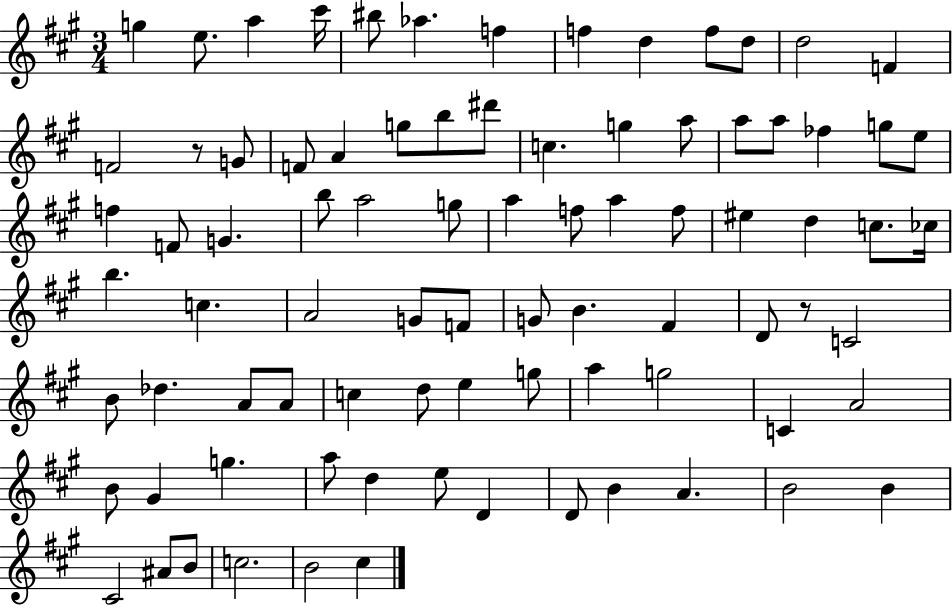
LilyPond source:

{
  \clef treble
  \numericTimeSignature
  \time 3/4
  \key a \major
  g''4 e''8. a''4 cis'''16 | bis''8 aes''4. f''4 | f''4 d''4 f''8 d''8 | d''2 f'4 | \break f'2 r8 g'8 | f'8 a'4 g''8 b''8 dis'''8 | c''4. g''4 a''8 | a''8 a''8 fes''4 g''8 e''8 | \break f''4 f'8 g'4. | b''8 a''2 g''8 | a''4 f''8 a''4 f''8 | eis''4 d''4 c''8. ces''16 | \break b''4. c''4. | a'2 g'8 f'8 | g'8 b'4. fis'4 | d'8 r8 c'2 | \break b'8 des''4. a'8 a'8 | c''4 d''8 e''4 g''8 | a''4 g''2 | c'4 a'2 | \break b'8 gis'4 g''4. | a''8 d''4 e''8 d'4 | d'8 b'4 a'4. | b'2 b'4 | \break cis'2 ais'8 b'8 | c''2. | b'2 cis''4 | \bar "|."
}